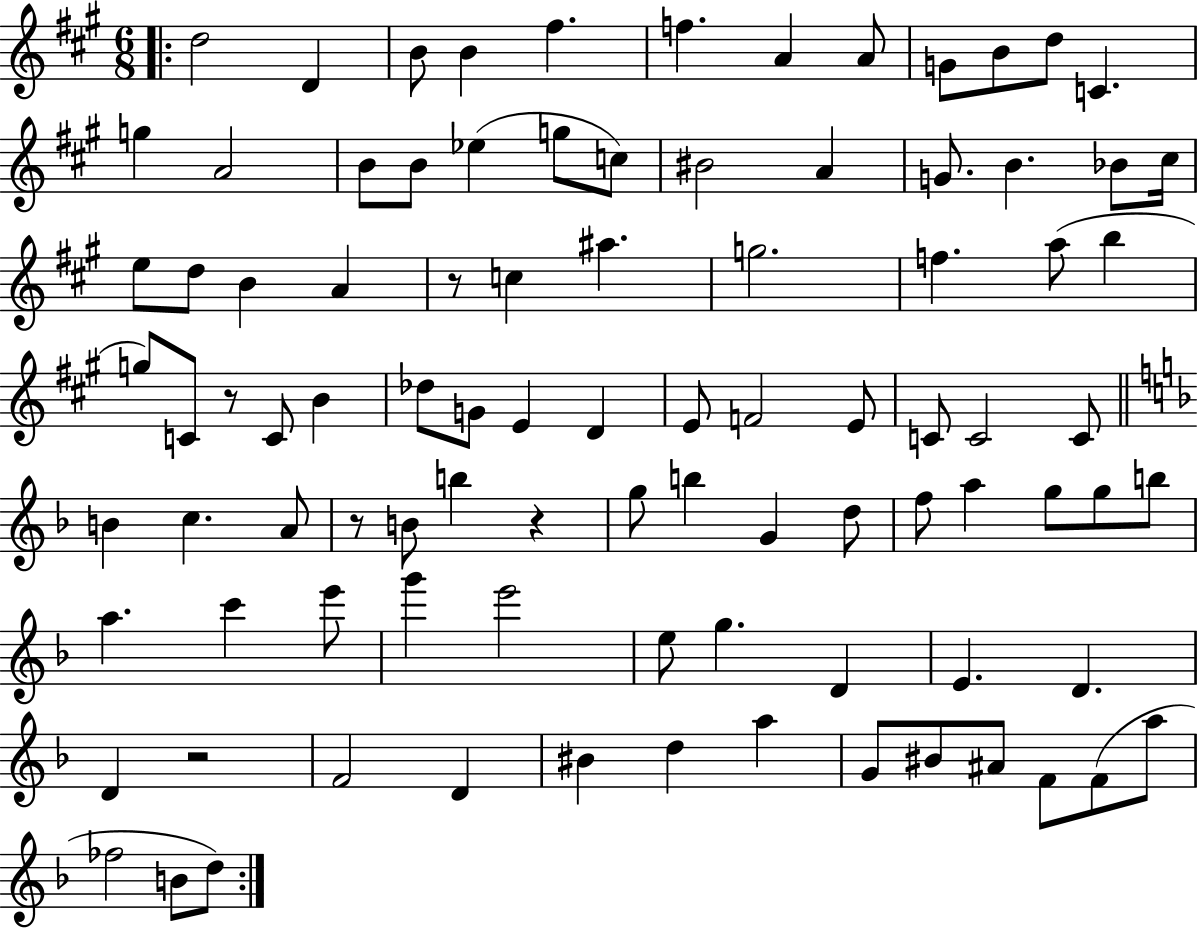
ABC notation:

X:1
T:
M:6/8
L:1/8
K:A
|: d4 D2 | B B2 f3 | =f3 A2 A | =G B d =C3 |
=g2 A4 | B B (_e2 =g =c) | ^B4 A2 | =G3/2 B3 _B c/2 |
e d B2 A2 | z =c2 ^a3 | =g6 | =f3 (a b2 |
=g) =C z =C B2 | _d =G E2 =D2 | E =F4 E | =C =C4 =C ||
K:F
=B2 c3 A | z =B =b2 z2 | g =b2 G2 d | f a2 g g =b |
a3 c'2 e' | g'2 e'4 | e g3 D2 | E3 D3 |
D2 z4 | F4 D2 | ^B2 d2 a2 | G ^B ^A F (F =a |
_f4 =B d) :|